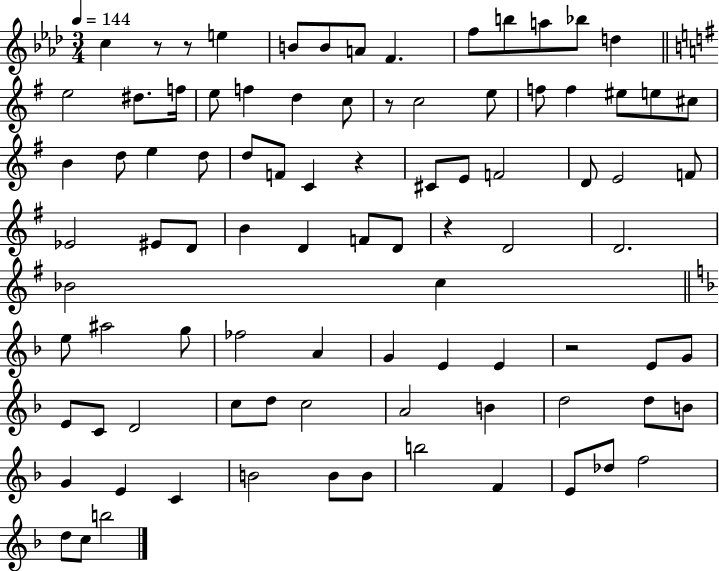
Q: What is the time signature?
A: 3/4